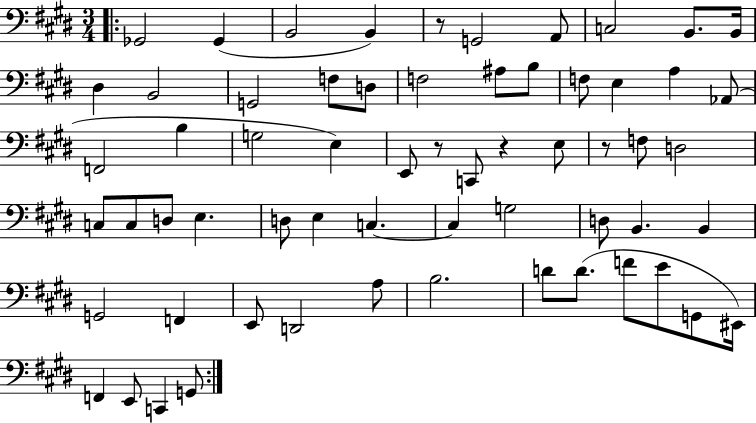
{
  \clef bass
  \numericTimeSignature
  \time 3/4
  \key e \major
  \repeat volta 2 { \bar ".|:" ges,2 ges,4( | b,2 b,4) | r8 g,2 a,8 | c2 b,8. b,16 | \break dis4 b,2 | g,2 f8 d8 | f2 ais8 b8 | f8 e4 a4 aes,8( | \break f,2 b4 | g2 e4) | e,8 r8 c,8 r4 e8 | r8 f8 d2 | \break c8 c8 d8 e4. | d8 e4 c4.~ | c4 g2 | d8 b,4. b,4 | \break g,2 f,4 | e,8 d,2 a8 | b2. | d'8 d'8.( f'8 e'8 g,8 eis,16) | \break f,4 e,8 c,4 g,8 | }
}